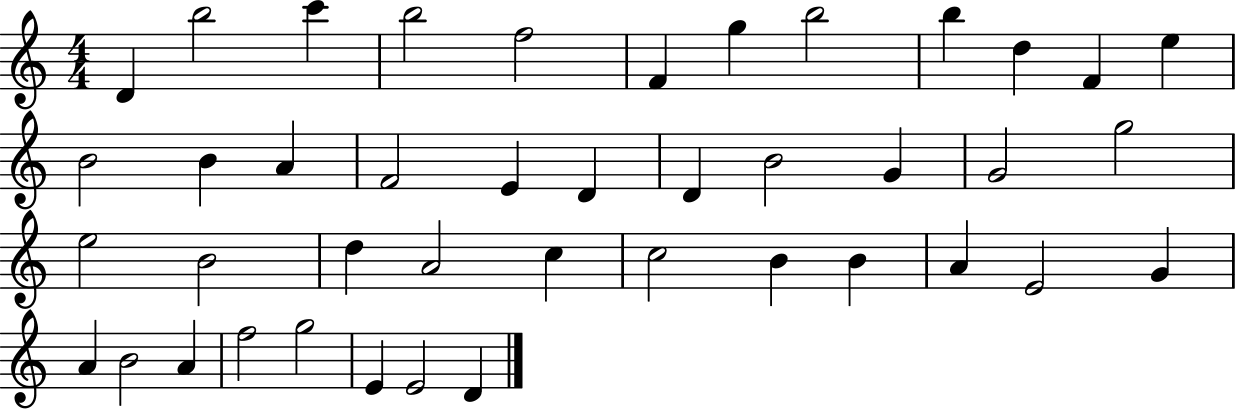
D4/q B5/h C6/q B5/h F5/h F4/q G5/q B5/h B5/q D5/q F4/q E5/q B4/h B4/q A4/q F4/h E4/q D4/q D4/q B4/h G4/q G4/h G5/h E5/h B4/h D5/q A4/h C5/q C5/h B4/q B4/q A4/q E4/h G4/q A4/q B4/h A4/q F5/h G5/h E4/q E4/h D4/q